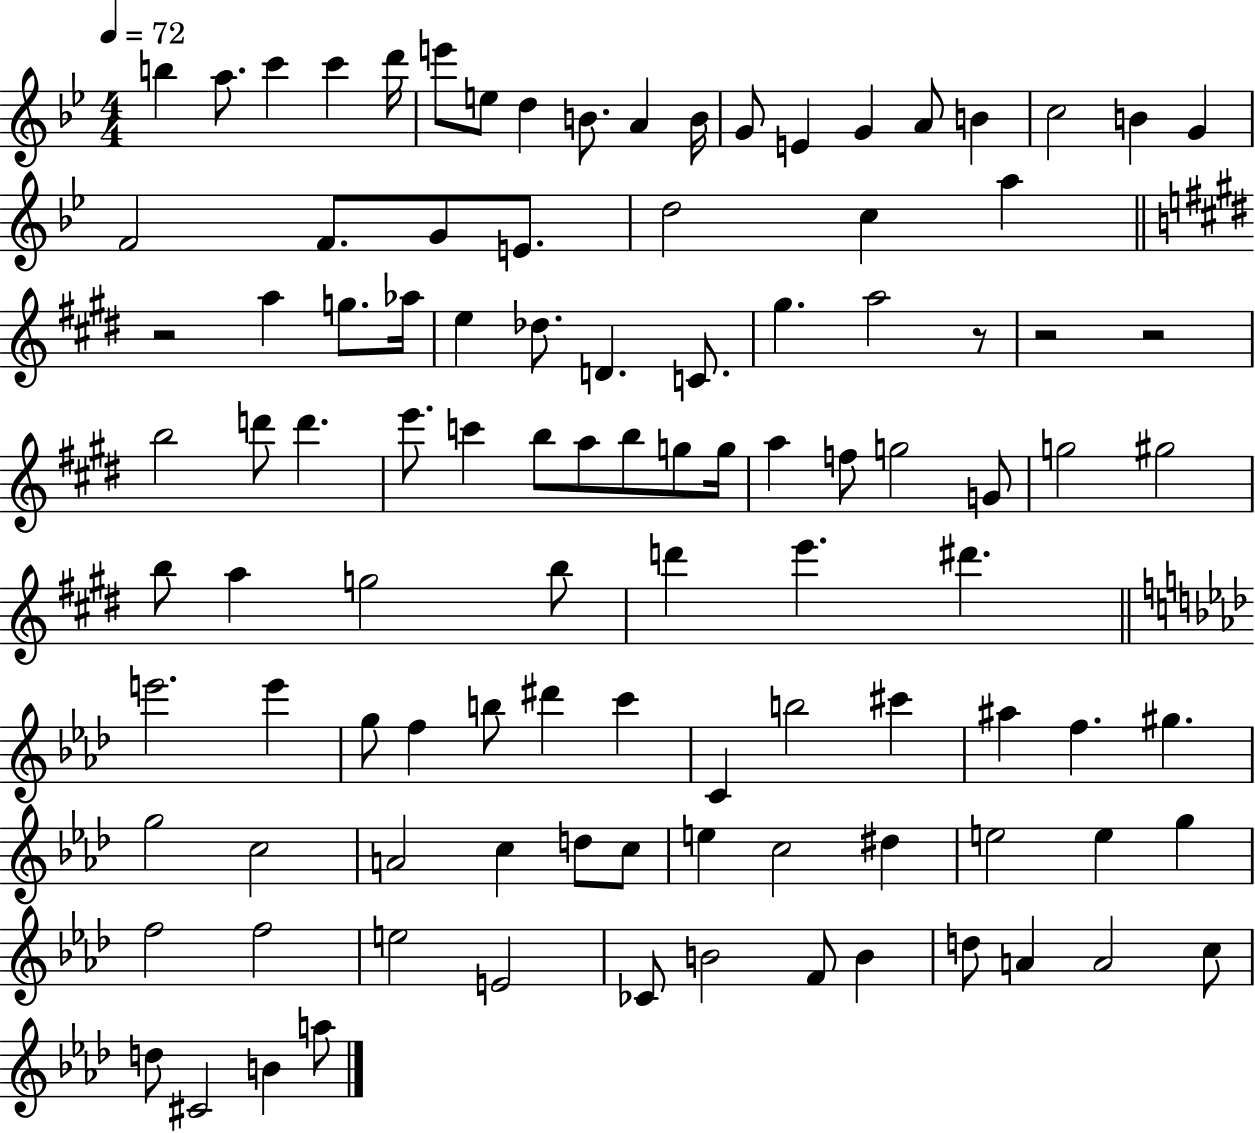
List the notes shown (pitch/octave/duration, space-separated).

B5/q A5/e. C6/q C6/q D6/s E6/e E5/e D5/q B4/e. A4/q B4/s G4/e E4/q G4/q A4/e B4/q C5/h B4/q G4/q F4/h F4/e. G4/e E4/e. D5/h C5/q A5/q R/h A5/q G5/e. Ab5/s E5/q Db5/e. D4/q. C4/e. G#5/q. A5/h R/e R/h R/h B5/h D6/e D6/q. E6/e. C6/q B5/e A5/e B5/e G5/e G5/s A5/q F5/e G5/h G4/e G5/h G#5/h B5/e A5/q G5/h B5/e D6/q E6/q. D#6/q. E6/h. E6/q G5/e F5/q B5/e D#6/q C6/q C4/q B5/h C#6/q A#5/q F5/q. G#5/q. G5/h C5/h A4/h C5/q D5/e C5/e E5/q C5/h D#5/q E5/h E5/q G5/q F5/h F5/h E5/h E4/h Cb4/e B4/h F4/e B4/q D5/e A4/q A4/h C5/e D5/e C#4/h B4/q A5/e